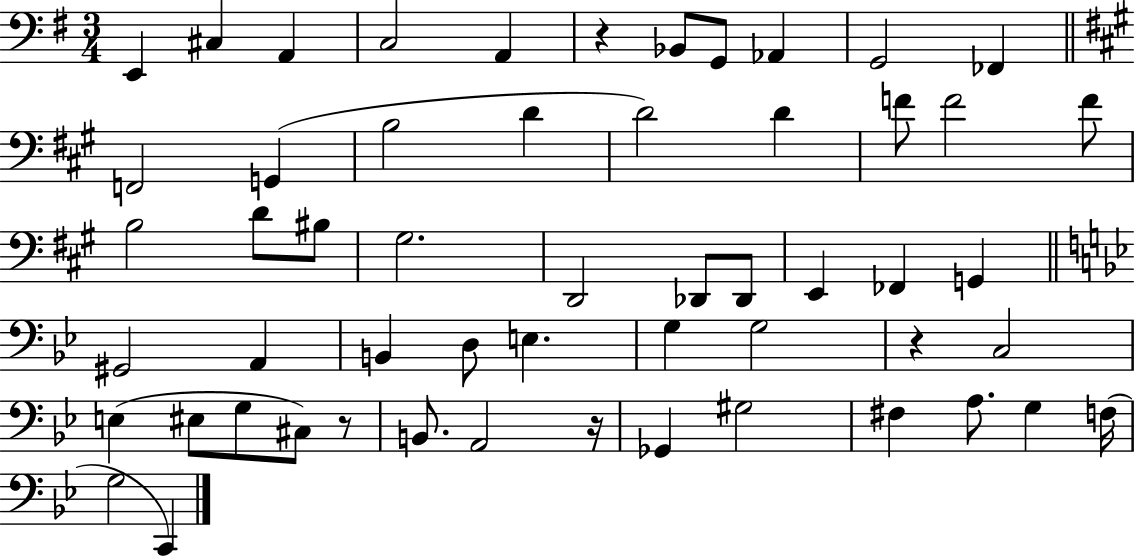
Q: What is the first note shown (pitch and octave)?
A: E2